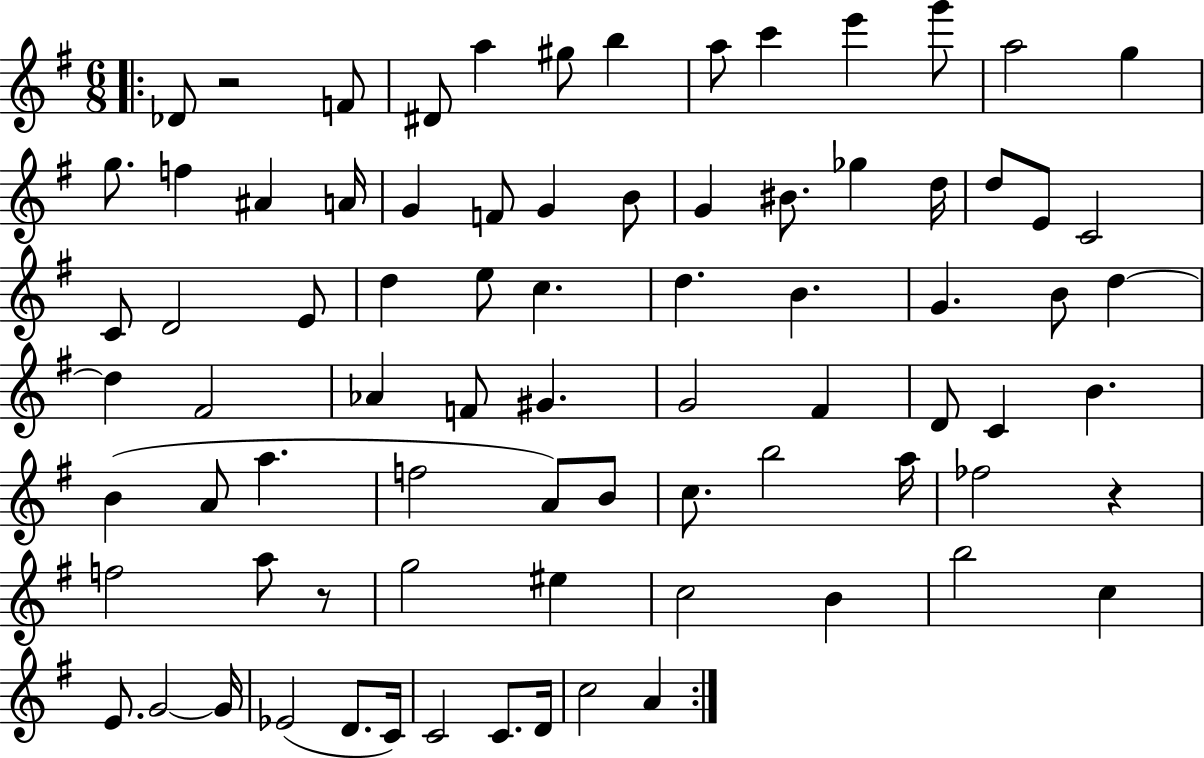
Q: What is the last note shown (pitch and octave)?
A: A4